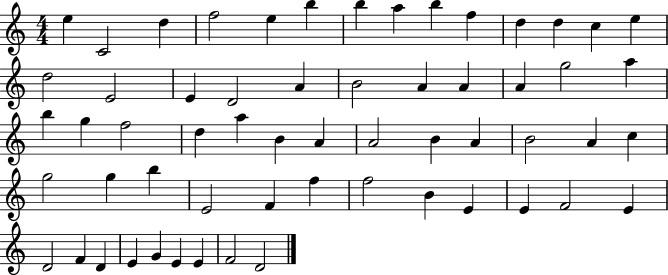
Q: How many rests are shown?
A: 0